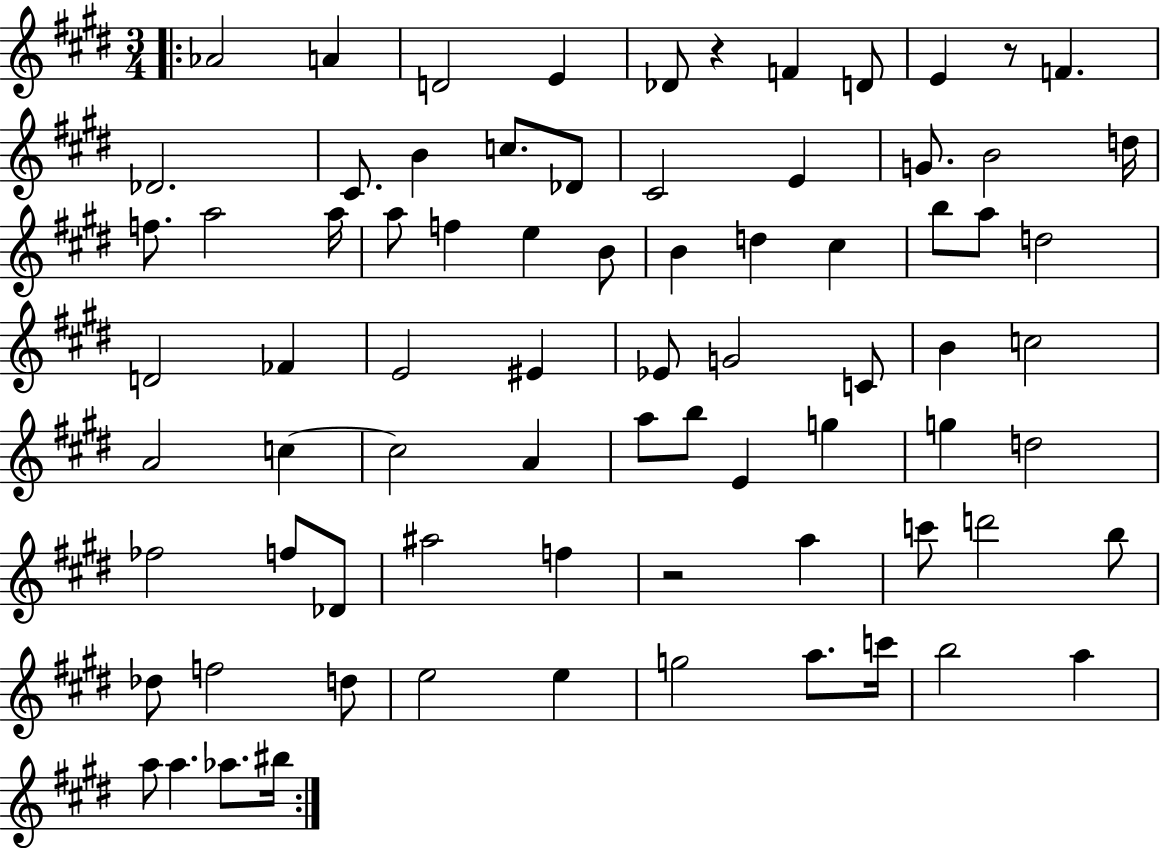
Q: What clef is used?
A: treble